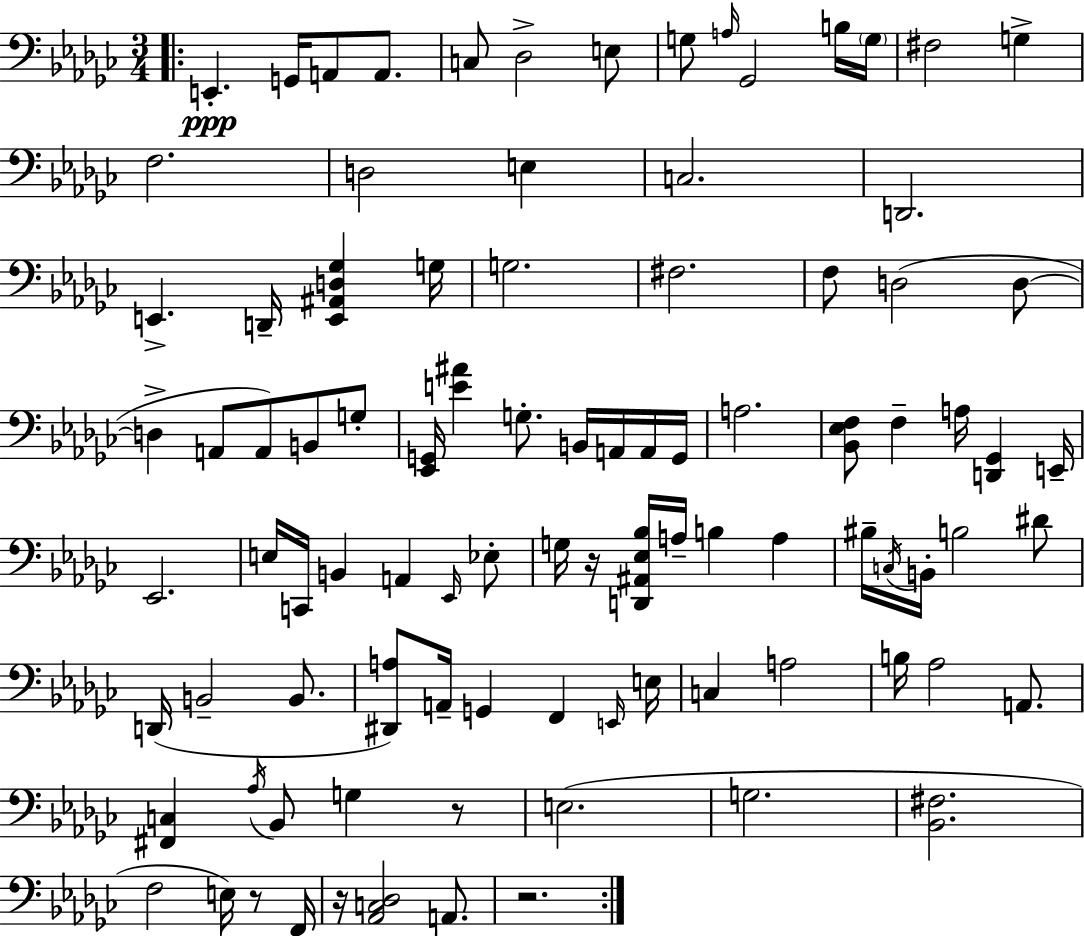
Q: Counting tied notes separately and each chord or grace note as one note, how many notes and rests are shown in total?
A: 94